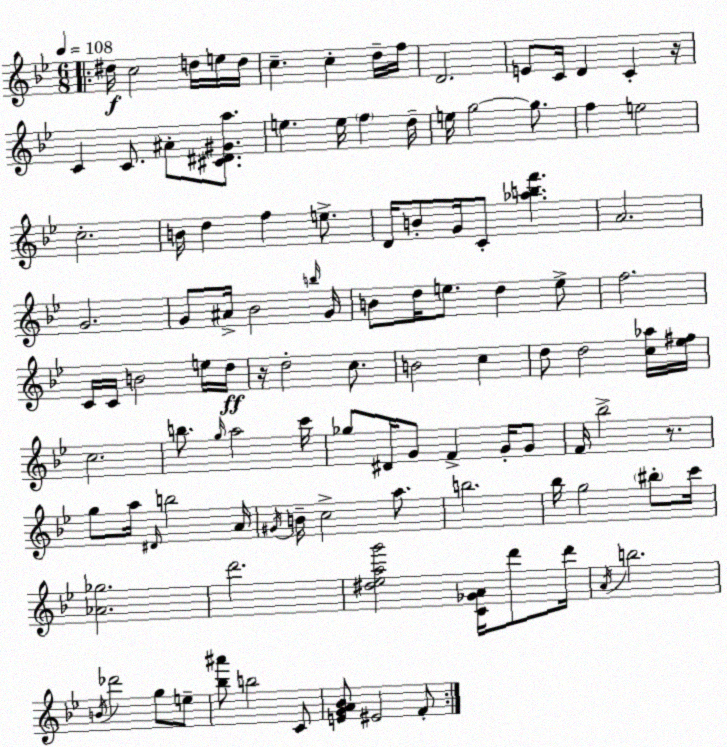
X:1
T:
M:6/8
L:1/8
Q:1/4=108
K:Bb
|: !f!^d/2 c4 =d/2 =e/2 =d/2 | !tenuto!c3 .c2 !tenuto!d/2 f/2 | D6 | =E C/2 D2 .C2 z/2 |
C2 C3/2 .^A [^C^D^G=a]3/2 | =e3 =e/2 f2 !tenuto!d/2 | =e/2 g4- g3/2 | f2 =e4 |
.c6 | =B/2 d2 f2 !accent!=e3/2 | D/2 .=B G/2 .C [_a=bf']3 | A6 |
G6 | G !accent!^A/2 B4 {=b/2} G/2 | =B d/2 =e3/2 d2 !accent!=e | f6 |
C/2 C/2 =B4 =e/2 !ff!d/2 | z/2 .d4 c3/2 | =B4 c2 | d d4 [c_a]/2 [e^f]/2 |
c6 | =b3/2 {g/2} a4 c'/2 | _g ^D/2 =G !accent!F2 .=G/2 =G | F/2 !accent!b4 z3/2 |
g a/2 {^D/2} =b4 A/2 | {/^G/2} !tenuto!=B/2 !accent!c4 a3/2 | =b6 | b/2 g4 .^b c'/2 |
[_A_g]6 | d'6 | [^deag']4 [C_GA]/2 =d' =d'/2 | {/A/2} =b6 |
{/=B/2} _d'4 g !tenuto!=e | [b^a'] =b4 C | [=EGAB] ^E4 .F :|